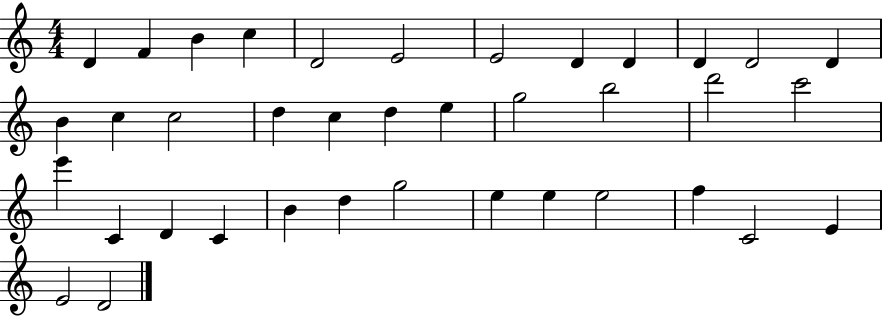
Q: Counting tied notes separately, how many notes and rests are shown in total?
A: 38